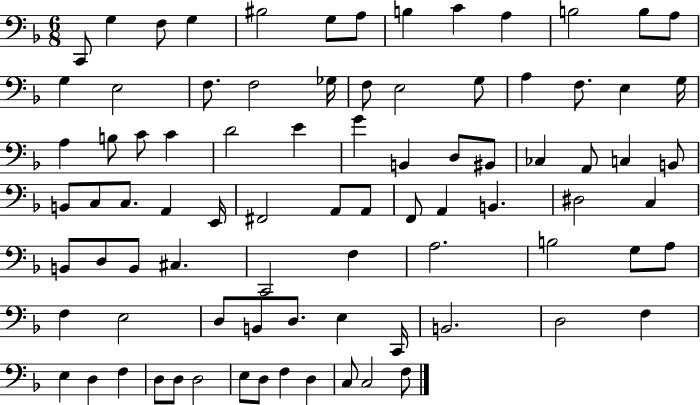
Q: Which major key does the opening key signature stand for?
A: F major